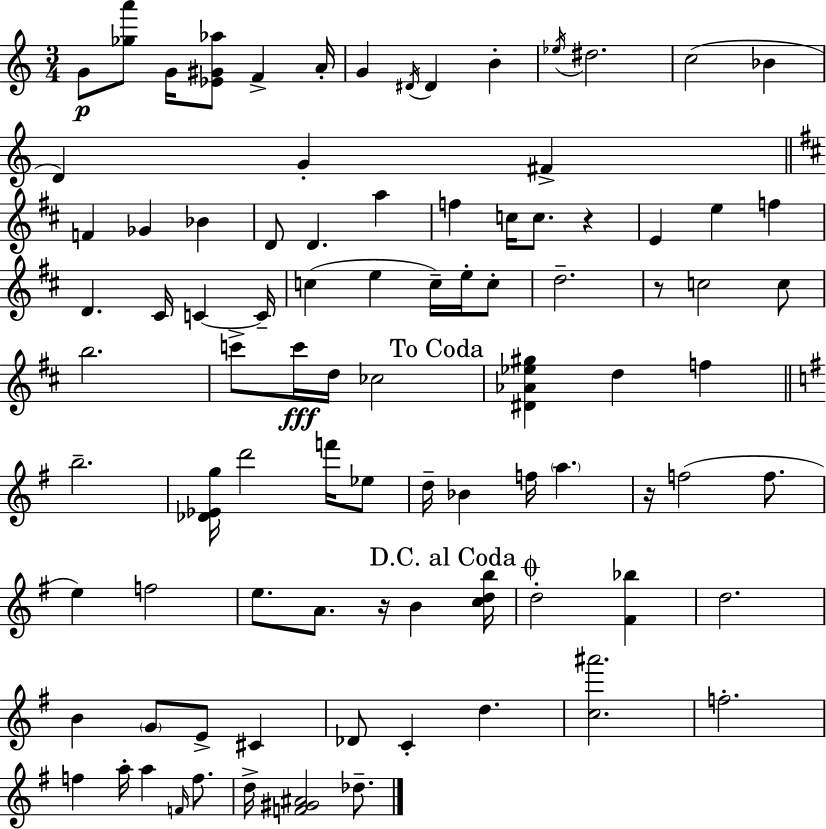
X:1
T:
M:3/4
L:1/8
K:C
!p!G [_ga'] =G/2 [_E^G_a] !accent!F2 .=A/2 | G2 {/^D/2} ^D2 .B2 | {/_e/2} ^d6 | (c4 _B2 |
D2) .G2 !accent!^F2 ||
K:D
=F2 _G2 _B2 | D D3 a2 | =f2 =c/2 =c3/2 z2 | E2 e2 =f2 |
D3 C/2 =C2- !tenuto!=C/2 | (=c2 e2 !tenuto!=c/2) .e/2 .=c | !tenuto!d6 | z =c4 =c |
b6 | !accent!=c' !fff!=c'/2 d/2 _c4 "^To Coda"| [^D_A_e^g]2 =d2 =f2 ||
K:G
!tenuto!b6 | [_D_Eg]/2 =d'4 =f'/2 _e | !tenuto!d/2 _B2 =f/2 a3 | z/2 (=f4 =f3/2 |
e2) =f4 | e3/2 A3/2 z/2 B2 [cdb]/2 "^D.C. al Coda"| !coda!.d4 [F_b]2 | d6 |
B2 G !accent!E ^C2 | _D .C2 =d3 | [c^a']6 | .=f6 |
=f2 .a/2 a2 {=F/2} =f3/2 | !accent!d/2 [=F^G^A]4 !tenuto!_d3/2 |]